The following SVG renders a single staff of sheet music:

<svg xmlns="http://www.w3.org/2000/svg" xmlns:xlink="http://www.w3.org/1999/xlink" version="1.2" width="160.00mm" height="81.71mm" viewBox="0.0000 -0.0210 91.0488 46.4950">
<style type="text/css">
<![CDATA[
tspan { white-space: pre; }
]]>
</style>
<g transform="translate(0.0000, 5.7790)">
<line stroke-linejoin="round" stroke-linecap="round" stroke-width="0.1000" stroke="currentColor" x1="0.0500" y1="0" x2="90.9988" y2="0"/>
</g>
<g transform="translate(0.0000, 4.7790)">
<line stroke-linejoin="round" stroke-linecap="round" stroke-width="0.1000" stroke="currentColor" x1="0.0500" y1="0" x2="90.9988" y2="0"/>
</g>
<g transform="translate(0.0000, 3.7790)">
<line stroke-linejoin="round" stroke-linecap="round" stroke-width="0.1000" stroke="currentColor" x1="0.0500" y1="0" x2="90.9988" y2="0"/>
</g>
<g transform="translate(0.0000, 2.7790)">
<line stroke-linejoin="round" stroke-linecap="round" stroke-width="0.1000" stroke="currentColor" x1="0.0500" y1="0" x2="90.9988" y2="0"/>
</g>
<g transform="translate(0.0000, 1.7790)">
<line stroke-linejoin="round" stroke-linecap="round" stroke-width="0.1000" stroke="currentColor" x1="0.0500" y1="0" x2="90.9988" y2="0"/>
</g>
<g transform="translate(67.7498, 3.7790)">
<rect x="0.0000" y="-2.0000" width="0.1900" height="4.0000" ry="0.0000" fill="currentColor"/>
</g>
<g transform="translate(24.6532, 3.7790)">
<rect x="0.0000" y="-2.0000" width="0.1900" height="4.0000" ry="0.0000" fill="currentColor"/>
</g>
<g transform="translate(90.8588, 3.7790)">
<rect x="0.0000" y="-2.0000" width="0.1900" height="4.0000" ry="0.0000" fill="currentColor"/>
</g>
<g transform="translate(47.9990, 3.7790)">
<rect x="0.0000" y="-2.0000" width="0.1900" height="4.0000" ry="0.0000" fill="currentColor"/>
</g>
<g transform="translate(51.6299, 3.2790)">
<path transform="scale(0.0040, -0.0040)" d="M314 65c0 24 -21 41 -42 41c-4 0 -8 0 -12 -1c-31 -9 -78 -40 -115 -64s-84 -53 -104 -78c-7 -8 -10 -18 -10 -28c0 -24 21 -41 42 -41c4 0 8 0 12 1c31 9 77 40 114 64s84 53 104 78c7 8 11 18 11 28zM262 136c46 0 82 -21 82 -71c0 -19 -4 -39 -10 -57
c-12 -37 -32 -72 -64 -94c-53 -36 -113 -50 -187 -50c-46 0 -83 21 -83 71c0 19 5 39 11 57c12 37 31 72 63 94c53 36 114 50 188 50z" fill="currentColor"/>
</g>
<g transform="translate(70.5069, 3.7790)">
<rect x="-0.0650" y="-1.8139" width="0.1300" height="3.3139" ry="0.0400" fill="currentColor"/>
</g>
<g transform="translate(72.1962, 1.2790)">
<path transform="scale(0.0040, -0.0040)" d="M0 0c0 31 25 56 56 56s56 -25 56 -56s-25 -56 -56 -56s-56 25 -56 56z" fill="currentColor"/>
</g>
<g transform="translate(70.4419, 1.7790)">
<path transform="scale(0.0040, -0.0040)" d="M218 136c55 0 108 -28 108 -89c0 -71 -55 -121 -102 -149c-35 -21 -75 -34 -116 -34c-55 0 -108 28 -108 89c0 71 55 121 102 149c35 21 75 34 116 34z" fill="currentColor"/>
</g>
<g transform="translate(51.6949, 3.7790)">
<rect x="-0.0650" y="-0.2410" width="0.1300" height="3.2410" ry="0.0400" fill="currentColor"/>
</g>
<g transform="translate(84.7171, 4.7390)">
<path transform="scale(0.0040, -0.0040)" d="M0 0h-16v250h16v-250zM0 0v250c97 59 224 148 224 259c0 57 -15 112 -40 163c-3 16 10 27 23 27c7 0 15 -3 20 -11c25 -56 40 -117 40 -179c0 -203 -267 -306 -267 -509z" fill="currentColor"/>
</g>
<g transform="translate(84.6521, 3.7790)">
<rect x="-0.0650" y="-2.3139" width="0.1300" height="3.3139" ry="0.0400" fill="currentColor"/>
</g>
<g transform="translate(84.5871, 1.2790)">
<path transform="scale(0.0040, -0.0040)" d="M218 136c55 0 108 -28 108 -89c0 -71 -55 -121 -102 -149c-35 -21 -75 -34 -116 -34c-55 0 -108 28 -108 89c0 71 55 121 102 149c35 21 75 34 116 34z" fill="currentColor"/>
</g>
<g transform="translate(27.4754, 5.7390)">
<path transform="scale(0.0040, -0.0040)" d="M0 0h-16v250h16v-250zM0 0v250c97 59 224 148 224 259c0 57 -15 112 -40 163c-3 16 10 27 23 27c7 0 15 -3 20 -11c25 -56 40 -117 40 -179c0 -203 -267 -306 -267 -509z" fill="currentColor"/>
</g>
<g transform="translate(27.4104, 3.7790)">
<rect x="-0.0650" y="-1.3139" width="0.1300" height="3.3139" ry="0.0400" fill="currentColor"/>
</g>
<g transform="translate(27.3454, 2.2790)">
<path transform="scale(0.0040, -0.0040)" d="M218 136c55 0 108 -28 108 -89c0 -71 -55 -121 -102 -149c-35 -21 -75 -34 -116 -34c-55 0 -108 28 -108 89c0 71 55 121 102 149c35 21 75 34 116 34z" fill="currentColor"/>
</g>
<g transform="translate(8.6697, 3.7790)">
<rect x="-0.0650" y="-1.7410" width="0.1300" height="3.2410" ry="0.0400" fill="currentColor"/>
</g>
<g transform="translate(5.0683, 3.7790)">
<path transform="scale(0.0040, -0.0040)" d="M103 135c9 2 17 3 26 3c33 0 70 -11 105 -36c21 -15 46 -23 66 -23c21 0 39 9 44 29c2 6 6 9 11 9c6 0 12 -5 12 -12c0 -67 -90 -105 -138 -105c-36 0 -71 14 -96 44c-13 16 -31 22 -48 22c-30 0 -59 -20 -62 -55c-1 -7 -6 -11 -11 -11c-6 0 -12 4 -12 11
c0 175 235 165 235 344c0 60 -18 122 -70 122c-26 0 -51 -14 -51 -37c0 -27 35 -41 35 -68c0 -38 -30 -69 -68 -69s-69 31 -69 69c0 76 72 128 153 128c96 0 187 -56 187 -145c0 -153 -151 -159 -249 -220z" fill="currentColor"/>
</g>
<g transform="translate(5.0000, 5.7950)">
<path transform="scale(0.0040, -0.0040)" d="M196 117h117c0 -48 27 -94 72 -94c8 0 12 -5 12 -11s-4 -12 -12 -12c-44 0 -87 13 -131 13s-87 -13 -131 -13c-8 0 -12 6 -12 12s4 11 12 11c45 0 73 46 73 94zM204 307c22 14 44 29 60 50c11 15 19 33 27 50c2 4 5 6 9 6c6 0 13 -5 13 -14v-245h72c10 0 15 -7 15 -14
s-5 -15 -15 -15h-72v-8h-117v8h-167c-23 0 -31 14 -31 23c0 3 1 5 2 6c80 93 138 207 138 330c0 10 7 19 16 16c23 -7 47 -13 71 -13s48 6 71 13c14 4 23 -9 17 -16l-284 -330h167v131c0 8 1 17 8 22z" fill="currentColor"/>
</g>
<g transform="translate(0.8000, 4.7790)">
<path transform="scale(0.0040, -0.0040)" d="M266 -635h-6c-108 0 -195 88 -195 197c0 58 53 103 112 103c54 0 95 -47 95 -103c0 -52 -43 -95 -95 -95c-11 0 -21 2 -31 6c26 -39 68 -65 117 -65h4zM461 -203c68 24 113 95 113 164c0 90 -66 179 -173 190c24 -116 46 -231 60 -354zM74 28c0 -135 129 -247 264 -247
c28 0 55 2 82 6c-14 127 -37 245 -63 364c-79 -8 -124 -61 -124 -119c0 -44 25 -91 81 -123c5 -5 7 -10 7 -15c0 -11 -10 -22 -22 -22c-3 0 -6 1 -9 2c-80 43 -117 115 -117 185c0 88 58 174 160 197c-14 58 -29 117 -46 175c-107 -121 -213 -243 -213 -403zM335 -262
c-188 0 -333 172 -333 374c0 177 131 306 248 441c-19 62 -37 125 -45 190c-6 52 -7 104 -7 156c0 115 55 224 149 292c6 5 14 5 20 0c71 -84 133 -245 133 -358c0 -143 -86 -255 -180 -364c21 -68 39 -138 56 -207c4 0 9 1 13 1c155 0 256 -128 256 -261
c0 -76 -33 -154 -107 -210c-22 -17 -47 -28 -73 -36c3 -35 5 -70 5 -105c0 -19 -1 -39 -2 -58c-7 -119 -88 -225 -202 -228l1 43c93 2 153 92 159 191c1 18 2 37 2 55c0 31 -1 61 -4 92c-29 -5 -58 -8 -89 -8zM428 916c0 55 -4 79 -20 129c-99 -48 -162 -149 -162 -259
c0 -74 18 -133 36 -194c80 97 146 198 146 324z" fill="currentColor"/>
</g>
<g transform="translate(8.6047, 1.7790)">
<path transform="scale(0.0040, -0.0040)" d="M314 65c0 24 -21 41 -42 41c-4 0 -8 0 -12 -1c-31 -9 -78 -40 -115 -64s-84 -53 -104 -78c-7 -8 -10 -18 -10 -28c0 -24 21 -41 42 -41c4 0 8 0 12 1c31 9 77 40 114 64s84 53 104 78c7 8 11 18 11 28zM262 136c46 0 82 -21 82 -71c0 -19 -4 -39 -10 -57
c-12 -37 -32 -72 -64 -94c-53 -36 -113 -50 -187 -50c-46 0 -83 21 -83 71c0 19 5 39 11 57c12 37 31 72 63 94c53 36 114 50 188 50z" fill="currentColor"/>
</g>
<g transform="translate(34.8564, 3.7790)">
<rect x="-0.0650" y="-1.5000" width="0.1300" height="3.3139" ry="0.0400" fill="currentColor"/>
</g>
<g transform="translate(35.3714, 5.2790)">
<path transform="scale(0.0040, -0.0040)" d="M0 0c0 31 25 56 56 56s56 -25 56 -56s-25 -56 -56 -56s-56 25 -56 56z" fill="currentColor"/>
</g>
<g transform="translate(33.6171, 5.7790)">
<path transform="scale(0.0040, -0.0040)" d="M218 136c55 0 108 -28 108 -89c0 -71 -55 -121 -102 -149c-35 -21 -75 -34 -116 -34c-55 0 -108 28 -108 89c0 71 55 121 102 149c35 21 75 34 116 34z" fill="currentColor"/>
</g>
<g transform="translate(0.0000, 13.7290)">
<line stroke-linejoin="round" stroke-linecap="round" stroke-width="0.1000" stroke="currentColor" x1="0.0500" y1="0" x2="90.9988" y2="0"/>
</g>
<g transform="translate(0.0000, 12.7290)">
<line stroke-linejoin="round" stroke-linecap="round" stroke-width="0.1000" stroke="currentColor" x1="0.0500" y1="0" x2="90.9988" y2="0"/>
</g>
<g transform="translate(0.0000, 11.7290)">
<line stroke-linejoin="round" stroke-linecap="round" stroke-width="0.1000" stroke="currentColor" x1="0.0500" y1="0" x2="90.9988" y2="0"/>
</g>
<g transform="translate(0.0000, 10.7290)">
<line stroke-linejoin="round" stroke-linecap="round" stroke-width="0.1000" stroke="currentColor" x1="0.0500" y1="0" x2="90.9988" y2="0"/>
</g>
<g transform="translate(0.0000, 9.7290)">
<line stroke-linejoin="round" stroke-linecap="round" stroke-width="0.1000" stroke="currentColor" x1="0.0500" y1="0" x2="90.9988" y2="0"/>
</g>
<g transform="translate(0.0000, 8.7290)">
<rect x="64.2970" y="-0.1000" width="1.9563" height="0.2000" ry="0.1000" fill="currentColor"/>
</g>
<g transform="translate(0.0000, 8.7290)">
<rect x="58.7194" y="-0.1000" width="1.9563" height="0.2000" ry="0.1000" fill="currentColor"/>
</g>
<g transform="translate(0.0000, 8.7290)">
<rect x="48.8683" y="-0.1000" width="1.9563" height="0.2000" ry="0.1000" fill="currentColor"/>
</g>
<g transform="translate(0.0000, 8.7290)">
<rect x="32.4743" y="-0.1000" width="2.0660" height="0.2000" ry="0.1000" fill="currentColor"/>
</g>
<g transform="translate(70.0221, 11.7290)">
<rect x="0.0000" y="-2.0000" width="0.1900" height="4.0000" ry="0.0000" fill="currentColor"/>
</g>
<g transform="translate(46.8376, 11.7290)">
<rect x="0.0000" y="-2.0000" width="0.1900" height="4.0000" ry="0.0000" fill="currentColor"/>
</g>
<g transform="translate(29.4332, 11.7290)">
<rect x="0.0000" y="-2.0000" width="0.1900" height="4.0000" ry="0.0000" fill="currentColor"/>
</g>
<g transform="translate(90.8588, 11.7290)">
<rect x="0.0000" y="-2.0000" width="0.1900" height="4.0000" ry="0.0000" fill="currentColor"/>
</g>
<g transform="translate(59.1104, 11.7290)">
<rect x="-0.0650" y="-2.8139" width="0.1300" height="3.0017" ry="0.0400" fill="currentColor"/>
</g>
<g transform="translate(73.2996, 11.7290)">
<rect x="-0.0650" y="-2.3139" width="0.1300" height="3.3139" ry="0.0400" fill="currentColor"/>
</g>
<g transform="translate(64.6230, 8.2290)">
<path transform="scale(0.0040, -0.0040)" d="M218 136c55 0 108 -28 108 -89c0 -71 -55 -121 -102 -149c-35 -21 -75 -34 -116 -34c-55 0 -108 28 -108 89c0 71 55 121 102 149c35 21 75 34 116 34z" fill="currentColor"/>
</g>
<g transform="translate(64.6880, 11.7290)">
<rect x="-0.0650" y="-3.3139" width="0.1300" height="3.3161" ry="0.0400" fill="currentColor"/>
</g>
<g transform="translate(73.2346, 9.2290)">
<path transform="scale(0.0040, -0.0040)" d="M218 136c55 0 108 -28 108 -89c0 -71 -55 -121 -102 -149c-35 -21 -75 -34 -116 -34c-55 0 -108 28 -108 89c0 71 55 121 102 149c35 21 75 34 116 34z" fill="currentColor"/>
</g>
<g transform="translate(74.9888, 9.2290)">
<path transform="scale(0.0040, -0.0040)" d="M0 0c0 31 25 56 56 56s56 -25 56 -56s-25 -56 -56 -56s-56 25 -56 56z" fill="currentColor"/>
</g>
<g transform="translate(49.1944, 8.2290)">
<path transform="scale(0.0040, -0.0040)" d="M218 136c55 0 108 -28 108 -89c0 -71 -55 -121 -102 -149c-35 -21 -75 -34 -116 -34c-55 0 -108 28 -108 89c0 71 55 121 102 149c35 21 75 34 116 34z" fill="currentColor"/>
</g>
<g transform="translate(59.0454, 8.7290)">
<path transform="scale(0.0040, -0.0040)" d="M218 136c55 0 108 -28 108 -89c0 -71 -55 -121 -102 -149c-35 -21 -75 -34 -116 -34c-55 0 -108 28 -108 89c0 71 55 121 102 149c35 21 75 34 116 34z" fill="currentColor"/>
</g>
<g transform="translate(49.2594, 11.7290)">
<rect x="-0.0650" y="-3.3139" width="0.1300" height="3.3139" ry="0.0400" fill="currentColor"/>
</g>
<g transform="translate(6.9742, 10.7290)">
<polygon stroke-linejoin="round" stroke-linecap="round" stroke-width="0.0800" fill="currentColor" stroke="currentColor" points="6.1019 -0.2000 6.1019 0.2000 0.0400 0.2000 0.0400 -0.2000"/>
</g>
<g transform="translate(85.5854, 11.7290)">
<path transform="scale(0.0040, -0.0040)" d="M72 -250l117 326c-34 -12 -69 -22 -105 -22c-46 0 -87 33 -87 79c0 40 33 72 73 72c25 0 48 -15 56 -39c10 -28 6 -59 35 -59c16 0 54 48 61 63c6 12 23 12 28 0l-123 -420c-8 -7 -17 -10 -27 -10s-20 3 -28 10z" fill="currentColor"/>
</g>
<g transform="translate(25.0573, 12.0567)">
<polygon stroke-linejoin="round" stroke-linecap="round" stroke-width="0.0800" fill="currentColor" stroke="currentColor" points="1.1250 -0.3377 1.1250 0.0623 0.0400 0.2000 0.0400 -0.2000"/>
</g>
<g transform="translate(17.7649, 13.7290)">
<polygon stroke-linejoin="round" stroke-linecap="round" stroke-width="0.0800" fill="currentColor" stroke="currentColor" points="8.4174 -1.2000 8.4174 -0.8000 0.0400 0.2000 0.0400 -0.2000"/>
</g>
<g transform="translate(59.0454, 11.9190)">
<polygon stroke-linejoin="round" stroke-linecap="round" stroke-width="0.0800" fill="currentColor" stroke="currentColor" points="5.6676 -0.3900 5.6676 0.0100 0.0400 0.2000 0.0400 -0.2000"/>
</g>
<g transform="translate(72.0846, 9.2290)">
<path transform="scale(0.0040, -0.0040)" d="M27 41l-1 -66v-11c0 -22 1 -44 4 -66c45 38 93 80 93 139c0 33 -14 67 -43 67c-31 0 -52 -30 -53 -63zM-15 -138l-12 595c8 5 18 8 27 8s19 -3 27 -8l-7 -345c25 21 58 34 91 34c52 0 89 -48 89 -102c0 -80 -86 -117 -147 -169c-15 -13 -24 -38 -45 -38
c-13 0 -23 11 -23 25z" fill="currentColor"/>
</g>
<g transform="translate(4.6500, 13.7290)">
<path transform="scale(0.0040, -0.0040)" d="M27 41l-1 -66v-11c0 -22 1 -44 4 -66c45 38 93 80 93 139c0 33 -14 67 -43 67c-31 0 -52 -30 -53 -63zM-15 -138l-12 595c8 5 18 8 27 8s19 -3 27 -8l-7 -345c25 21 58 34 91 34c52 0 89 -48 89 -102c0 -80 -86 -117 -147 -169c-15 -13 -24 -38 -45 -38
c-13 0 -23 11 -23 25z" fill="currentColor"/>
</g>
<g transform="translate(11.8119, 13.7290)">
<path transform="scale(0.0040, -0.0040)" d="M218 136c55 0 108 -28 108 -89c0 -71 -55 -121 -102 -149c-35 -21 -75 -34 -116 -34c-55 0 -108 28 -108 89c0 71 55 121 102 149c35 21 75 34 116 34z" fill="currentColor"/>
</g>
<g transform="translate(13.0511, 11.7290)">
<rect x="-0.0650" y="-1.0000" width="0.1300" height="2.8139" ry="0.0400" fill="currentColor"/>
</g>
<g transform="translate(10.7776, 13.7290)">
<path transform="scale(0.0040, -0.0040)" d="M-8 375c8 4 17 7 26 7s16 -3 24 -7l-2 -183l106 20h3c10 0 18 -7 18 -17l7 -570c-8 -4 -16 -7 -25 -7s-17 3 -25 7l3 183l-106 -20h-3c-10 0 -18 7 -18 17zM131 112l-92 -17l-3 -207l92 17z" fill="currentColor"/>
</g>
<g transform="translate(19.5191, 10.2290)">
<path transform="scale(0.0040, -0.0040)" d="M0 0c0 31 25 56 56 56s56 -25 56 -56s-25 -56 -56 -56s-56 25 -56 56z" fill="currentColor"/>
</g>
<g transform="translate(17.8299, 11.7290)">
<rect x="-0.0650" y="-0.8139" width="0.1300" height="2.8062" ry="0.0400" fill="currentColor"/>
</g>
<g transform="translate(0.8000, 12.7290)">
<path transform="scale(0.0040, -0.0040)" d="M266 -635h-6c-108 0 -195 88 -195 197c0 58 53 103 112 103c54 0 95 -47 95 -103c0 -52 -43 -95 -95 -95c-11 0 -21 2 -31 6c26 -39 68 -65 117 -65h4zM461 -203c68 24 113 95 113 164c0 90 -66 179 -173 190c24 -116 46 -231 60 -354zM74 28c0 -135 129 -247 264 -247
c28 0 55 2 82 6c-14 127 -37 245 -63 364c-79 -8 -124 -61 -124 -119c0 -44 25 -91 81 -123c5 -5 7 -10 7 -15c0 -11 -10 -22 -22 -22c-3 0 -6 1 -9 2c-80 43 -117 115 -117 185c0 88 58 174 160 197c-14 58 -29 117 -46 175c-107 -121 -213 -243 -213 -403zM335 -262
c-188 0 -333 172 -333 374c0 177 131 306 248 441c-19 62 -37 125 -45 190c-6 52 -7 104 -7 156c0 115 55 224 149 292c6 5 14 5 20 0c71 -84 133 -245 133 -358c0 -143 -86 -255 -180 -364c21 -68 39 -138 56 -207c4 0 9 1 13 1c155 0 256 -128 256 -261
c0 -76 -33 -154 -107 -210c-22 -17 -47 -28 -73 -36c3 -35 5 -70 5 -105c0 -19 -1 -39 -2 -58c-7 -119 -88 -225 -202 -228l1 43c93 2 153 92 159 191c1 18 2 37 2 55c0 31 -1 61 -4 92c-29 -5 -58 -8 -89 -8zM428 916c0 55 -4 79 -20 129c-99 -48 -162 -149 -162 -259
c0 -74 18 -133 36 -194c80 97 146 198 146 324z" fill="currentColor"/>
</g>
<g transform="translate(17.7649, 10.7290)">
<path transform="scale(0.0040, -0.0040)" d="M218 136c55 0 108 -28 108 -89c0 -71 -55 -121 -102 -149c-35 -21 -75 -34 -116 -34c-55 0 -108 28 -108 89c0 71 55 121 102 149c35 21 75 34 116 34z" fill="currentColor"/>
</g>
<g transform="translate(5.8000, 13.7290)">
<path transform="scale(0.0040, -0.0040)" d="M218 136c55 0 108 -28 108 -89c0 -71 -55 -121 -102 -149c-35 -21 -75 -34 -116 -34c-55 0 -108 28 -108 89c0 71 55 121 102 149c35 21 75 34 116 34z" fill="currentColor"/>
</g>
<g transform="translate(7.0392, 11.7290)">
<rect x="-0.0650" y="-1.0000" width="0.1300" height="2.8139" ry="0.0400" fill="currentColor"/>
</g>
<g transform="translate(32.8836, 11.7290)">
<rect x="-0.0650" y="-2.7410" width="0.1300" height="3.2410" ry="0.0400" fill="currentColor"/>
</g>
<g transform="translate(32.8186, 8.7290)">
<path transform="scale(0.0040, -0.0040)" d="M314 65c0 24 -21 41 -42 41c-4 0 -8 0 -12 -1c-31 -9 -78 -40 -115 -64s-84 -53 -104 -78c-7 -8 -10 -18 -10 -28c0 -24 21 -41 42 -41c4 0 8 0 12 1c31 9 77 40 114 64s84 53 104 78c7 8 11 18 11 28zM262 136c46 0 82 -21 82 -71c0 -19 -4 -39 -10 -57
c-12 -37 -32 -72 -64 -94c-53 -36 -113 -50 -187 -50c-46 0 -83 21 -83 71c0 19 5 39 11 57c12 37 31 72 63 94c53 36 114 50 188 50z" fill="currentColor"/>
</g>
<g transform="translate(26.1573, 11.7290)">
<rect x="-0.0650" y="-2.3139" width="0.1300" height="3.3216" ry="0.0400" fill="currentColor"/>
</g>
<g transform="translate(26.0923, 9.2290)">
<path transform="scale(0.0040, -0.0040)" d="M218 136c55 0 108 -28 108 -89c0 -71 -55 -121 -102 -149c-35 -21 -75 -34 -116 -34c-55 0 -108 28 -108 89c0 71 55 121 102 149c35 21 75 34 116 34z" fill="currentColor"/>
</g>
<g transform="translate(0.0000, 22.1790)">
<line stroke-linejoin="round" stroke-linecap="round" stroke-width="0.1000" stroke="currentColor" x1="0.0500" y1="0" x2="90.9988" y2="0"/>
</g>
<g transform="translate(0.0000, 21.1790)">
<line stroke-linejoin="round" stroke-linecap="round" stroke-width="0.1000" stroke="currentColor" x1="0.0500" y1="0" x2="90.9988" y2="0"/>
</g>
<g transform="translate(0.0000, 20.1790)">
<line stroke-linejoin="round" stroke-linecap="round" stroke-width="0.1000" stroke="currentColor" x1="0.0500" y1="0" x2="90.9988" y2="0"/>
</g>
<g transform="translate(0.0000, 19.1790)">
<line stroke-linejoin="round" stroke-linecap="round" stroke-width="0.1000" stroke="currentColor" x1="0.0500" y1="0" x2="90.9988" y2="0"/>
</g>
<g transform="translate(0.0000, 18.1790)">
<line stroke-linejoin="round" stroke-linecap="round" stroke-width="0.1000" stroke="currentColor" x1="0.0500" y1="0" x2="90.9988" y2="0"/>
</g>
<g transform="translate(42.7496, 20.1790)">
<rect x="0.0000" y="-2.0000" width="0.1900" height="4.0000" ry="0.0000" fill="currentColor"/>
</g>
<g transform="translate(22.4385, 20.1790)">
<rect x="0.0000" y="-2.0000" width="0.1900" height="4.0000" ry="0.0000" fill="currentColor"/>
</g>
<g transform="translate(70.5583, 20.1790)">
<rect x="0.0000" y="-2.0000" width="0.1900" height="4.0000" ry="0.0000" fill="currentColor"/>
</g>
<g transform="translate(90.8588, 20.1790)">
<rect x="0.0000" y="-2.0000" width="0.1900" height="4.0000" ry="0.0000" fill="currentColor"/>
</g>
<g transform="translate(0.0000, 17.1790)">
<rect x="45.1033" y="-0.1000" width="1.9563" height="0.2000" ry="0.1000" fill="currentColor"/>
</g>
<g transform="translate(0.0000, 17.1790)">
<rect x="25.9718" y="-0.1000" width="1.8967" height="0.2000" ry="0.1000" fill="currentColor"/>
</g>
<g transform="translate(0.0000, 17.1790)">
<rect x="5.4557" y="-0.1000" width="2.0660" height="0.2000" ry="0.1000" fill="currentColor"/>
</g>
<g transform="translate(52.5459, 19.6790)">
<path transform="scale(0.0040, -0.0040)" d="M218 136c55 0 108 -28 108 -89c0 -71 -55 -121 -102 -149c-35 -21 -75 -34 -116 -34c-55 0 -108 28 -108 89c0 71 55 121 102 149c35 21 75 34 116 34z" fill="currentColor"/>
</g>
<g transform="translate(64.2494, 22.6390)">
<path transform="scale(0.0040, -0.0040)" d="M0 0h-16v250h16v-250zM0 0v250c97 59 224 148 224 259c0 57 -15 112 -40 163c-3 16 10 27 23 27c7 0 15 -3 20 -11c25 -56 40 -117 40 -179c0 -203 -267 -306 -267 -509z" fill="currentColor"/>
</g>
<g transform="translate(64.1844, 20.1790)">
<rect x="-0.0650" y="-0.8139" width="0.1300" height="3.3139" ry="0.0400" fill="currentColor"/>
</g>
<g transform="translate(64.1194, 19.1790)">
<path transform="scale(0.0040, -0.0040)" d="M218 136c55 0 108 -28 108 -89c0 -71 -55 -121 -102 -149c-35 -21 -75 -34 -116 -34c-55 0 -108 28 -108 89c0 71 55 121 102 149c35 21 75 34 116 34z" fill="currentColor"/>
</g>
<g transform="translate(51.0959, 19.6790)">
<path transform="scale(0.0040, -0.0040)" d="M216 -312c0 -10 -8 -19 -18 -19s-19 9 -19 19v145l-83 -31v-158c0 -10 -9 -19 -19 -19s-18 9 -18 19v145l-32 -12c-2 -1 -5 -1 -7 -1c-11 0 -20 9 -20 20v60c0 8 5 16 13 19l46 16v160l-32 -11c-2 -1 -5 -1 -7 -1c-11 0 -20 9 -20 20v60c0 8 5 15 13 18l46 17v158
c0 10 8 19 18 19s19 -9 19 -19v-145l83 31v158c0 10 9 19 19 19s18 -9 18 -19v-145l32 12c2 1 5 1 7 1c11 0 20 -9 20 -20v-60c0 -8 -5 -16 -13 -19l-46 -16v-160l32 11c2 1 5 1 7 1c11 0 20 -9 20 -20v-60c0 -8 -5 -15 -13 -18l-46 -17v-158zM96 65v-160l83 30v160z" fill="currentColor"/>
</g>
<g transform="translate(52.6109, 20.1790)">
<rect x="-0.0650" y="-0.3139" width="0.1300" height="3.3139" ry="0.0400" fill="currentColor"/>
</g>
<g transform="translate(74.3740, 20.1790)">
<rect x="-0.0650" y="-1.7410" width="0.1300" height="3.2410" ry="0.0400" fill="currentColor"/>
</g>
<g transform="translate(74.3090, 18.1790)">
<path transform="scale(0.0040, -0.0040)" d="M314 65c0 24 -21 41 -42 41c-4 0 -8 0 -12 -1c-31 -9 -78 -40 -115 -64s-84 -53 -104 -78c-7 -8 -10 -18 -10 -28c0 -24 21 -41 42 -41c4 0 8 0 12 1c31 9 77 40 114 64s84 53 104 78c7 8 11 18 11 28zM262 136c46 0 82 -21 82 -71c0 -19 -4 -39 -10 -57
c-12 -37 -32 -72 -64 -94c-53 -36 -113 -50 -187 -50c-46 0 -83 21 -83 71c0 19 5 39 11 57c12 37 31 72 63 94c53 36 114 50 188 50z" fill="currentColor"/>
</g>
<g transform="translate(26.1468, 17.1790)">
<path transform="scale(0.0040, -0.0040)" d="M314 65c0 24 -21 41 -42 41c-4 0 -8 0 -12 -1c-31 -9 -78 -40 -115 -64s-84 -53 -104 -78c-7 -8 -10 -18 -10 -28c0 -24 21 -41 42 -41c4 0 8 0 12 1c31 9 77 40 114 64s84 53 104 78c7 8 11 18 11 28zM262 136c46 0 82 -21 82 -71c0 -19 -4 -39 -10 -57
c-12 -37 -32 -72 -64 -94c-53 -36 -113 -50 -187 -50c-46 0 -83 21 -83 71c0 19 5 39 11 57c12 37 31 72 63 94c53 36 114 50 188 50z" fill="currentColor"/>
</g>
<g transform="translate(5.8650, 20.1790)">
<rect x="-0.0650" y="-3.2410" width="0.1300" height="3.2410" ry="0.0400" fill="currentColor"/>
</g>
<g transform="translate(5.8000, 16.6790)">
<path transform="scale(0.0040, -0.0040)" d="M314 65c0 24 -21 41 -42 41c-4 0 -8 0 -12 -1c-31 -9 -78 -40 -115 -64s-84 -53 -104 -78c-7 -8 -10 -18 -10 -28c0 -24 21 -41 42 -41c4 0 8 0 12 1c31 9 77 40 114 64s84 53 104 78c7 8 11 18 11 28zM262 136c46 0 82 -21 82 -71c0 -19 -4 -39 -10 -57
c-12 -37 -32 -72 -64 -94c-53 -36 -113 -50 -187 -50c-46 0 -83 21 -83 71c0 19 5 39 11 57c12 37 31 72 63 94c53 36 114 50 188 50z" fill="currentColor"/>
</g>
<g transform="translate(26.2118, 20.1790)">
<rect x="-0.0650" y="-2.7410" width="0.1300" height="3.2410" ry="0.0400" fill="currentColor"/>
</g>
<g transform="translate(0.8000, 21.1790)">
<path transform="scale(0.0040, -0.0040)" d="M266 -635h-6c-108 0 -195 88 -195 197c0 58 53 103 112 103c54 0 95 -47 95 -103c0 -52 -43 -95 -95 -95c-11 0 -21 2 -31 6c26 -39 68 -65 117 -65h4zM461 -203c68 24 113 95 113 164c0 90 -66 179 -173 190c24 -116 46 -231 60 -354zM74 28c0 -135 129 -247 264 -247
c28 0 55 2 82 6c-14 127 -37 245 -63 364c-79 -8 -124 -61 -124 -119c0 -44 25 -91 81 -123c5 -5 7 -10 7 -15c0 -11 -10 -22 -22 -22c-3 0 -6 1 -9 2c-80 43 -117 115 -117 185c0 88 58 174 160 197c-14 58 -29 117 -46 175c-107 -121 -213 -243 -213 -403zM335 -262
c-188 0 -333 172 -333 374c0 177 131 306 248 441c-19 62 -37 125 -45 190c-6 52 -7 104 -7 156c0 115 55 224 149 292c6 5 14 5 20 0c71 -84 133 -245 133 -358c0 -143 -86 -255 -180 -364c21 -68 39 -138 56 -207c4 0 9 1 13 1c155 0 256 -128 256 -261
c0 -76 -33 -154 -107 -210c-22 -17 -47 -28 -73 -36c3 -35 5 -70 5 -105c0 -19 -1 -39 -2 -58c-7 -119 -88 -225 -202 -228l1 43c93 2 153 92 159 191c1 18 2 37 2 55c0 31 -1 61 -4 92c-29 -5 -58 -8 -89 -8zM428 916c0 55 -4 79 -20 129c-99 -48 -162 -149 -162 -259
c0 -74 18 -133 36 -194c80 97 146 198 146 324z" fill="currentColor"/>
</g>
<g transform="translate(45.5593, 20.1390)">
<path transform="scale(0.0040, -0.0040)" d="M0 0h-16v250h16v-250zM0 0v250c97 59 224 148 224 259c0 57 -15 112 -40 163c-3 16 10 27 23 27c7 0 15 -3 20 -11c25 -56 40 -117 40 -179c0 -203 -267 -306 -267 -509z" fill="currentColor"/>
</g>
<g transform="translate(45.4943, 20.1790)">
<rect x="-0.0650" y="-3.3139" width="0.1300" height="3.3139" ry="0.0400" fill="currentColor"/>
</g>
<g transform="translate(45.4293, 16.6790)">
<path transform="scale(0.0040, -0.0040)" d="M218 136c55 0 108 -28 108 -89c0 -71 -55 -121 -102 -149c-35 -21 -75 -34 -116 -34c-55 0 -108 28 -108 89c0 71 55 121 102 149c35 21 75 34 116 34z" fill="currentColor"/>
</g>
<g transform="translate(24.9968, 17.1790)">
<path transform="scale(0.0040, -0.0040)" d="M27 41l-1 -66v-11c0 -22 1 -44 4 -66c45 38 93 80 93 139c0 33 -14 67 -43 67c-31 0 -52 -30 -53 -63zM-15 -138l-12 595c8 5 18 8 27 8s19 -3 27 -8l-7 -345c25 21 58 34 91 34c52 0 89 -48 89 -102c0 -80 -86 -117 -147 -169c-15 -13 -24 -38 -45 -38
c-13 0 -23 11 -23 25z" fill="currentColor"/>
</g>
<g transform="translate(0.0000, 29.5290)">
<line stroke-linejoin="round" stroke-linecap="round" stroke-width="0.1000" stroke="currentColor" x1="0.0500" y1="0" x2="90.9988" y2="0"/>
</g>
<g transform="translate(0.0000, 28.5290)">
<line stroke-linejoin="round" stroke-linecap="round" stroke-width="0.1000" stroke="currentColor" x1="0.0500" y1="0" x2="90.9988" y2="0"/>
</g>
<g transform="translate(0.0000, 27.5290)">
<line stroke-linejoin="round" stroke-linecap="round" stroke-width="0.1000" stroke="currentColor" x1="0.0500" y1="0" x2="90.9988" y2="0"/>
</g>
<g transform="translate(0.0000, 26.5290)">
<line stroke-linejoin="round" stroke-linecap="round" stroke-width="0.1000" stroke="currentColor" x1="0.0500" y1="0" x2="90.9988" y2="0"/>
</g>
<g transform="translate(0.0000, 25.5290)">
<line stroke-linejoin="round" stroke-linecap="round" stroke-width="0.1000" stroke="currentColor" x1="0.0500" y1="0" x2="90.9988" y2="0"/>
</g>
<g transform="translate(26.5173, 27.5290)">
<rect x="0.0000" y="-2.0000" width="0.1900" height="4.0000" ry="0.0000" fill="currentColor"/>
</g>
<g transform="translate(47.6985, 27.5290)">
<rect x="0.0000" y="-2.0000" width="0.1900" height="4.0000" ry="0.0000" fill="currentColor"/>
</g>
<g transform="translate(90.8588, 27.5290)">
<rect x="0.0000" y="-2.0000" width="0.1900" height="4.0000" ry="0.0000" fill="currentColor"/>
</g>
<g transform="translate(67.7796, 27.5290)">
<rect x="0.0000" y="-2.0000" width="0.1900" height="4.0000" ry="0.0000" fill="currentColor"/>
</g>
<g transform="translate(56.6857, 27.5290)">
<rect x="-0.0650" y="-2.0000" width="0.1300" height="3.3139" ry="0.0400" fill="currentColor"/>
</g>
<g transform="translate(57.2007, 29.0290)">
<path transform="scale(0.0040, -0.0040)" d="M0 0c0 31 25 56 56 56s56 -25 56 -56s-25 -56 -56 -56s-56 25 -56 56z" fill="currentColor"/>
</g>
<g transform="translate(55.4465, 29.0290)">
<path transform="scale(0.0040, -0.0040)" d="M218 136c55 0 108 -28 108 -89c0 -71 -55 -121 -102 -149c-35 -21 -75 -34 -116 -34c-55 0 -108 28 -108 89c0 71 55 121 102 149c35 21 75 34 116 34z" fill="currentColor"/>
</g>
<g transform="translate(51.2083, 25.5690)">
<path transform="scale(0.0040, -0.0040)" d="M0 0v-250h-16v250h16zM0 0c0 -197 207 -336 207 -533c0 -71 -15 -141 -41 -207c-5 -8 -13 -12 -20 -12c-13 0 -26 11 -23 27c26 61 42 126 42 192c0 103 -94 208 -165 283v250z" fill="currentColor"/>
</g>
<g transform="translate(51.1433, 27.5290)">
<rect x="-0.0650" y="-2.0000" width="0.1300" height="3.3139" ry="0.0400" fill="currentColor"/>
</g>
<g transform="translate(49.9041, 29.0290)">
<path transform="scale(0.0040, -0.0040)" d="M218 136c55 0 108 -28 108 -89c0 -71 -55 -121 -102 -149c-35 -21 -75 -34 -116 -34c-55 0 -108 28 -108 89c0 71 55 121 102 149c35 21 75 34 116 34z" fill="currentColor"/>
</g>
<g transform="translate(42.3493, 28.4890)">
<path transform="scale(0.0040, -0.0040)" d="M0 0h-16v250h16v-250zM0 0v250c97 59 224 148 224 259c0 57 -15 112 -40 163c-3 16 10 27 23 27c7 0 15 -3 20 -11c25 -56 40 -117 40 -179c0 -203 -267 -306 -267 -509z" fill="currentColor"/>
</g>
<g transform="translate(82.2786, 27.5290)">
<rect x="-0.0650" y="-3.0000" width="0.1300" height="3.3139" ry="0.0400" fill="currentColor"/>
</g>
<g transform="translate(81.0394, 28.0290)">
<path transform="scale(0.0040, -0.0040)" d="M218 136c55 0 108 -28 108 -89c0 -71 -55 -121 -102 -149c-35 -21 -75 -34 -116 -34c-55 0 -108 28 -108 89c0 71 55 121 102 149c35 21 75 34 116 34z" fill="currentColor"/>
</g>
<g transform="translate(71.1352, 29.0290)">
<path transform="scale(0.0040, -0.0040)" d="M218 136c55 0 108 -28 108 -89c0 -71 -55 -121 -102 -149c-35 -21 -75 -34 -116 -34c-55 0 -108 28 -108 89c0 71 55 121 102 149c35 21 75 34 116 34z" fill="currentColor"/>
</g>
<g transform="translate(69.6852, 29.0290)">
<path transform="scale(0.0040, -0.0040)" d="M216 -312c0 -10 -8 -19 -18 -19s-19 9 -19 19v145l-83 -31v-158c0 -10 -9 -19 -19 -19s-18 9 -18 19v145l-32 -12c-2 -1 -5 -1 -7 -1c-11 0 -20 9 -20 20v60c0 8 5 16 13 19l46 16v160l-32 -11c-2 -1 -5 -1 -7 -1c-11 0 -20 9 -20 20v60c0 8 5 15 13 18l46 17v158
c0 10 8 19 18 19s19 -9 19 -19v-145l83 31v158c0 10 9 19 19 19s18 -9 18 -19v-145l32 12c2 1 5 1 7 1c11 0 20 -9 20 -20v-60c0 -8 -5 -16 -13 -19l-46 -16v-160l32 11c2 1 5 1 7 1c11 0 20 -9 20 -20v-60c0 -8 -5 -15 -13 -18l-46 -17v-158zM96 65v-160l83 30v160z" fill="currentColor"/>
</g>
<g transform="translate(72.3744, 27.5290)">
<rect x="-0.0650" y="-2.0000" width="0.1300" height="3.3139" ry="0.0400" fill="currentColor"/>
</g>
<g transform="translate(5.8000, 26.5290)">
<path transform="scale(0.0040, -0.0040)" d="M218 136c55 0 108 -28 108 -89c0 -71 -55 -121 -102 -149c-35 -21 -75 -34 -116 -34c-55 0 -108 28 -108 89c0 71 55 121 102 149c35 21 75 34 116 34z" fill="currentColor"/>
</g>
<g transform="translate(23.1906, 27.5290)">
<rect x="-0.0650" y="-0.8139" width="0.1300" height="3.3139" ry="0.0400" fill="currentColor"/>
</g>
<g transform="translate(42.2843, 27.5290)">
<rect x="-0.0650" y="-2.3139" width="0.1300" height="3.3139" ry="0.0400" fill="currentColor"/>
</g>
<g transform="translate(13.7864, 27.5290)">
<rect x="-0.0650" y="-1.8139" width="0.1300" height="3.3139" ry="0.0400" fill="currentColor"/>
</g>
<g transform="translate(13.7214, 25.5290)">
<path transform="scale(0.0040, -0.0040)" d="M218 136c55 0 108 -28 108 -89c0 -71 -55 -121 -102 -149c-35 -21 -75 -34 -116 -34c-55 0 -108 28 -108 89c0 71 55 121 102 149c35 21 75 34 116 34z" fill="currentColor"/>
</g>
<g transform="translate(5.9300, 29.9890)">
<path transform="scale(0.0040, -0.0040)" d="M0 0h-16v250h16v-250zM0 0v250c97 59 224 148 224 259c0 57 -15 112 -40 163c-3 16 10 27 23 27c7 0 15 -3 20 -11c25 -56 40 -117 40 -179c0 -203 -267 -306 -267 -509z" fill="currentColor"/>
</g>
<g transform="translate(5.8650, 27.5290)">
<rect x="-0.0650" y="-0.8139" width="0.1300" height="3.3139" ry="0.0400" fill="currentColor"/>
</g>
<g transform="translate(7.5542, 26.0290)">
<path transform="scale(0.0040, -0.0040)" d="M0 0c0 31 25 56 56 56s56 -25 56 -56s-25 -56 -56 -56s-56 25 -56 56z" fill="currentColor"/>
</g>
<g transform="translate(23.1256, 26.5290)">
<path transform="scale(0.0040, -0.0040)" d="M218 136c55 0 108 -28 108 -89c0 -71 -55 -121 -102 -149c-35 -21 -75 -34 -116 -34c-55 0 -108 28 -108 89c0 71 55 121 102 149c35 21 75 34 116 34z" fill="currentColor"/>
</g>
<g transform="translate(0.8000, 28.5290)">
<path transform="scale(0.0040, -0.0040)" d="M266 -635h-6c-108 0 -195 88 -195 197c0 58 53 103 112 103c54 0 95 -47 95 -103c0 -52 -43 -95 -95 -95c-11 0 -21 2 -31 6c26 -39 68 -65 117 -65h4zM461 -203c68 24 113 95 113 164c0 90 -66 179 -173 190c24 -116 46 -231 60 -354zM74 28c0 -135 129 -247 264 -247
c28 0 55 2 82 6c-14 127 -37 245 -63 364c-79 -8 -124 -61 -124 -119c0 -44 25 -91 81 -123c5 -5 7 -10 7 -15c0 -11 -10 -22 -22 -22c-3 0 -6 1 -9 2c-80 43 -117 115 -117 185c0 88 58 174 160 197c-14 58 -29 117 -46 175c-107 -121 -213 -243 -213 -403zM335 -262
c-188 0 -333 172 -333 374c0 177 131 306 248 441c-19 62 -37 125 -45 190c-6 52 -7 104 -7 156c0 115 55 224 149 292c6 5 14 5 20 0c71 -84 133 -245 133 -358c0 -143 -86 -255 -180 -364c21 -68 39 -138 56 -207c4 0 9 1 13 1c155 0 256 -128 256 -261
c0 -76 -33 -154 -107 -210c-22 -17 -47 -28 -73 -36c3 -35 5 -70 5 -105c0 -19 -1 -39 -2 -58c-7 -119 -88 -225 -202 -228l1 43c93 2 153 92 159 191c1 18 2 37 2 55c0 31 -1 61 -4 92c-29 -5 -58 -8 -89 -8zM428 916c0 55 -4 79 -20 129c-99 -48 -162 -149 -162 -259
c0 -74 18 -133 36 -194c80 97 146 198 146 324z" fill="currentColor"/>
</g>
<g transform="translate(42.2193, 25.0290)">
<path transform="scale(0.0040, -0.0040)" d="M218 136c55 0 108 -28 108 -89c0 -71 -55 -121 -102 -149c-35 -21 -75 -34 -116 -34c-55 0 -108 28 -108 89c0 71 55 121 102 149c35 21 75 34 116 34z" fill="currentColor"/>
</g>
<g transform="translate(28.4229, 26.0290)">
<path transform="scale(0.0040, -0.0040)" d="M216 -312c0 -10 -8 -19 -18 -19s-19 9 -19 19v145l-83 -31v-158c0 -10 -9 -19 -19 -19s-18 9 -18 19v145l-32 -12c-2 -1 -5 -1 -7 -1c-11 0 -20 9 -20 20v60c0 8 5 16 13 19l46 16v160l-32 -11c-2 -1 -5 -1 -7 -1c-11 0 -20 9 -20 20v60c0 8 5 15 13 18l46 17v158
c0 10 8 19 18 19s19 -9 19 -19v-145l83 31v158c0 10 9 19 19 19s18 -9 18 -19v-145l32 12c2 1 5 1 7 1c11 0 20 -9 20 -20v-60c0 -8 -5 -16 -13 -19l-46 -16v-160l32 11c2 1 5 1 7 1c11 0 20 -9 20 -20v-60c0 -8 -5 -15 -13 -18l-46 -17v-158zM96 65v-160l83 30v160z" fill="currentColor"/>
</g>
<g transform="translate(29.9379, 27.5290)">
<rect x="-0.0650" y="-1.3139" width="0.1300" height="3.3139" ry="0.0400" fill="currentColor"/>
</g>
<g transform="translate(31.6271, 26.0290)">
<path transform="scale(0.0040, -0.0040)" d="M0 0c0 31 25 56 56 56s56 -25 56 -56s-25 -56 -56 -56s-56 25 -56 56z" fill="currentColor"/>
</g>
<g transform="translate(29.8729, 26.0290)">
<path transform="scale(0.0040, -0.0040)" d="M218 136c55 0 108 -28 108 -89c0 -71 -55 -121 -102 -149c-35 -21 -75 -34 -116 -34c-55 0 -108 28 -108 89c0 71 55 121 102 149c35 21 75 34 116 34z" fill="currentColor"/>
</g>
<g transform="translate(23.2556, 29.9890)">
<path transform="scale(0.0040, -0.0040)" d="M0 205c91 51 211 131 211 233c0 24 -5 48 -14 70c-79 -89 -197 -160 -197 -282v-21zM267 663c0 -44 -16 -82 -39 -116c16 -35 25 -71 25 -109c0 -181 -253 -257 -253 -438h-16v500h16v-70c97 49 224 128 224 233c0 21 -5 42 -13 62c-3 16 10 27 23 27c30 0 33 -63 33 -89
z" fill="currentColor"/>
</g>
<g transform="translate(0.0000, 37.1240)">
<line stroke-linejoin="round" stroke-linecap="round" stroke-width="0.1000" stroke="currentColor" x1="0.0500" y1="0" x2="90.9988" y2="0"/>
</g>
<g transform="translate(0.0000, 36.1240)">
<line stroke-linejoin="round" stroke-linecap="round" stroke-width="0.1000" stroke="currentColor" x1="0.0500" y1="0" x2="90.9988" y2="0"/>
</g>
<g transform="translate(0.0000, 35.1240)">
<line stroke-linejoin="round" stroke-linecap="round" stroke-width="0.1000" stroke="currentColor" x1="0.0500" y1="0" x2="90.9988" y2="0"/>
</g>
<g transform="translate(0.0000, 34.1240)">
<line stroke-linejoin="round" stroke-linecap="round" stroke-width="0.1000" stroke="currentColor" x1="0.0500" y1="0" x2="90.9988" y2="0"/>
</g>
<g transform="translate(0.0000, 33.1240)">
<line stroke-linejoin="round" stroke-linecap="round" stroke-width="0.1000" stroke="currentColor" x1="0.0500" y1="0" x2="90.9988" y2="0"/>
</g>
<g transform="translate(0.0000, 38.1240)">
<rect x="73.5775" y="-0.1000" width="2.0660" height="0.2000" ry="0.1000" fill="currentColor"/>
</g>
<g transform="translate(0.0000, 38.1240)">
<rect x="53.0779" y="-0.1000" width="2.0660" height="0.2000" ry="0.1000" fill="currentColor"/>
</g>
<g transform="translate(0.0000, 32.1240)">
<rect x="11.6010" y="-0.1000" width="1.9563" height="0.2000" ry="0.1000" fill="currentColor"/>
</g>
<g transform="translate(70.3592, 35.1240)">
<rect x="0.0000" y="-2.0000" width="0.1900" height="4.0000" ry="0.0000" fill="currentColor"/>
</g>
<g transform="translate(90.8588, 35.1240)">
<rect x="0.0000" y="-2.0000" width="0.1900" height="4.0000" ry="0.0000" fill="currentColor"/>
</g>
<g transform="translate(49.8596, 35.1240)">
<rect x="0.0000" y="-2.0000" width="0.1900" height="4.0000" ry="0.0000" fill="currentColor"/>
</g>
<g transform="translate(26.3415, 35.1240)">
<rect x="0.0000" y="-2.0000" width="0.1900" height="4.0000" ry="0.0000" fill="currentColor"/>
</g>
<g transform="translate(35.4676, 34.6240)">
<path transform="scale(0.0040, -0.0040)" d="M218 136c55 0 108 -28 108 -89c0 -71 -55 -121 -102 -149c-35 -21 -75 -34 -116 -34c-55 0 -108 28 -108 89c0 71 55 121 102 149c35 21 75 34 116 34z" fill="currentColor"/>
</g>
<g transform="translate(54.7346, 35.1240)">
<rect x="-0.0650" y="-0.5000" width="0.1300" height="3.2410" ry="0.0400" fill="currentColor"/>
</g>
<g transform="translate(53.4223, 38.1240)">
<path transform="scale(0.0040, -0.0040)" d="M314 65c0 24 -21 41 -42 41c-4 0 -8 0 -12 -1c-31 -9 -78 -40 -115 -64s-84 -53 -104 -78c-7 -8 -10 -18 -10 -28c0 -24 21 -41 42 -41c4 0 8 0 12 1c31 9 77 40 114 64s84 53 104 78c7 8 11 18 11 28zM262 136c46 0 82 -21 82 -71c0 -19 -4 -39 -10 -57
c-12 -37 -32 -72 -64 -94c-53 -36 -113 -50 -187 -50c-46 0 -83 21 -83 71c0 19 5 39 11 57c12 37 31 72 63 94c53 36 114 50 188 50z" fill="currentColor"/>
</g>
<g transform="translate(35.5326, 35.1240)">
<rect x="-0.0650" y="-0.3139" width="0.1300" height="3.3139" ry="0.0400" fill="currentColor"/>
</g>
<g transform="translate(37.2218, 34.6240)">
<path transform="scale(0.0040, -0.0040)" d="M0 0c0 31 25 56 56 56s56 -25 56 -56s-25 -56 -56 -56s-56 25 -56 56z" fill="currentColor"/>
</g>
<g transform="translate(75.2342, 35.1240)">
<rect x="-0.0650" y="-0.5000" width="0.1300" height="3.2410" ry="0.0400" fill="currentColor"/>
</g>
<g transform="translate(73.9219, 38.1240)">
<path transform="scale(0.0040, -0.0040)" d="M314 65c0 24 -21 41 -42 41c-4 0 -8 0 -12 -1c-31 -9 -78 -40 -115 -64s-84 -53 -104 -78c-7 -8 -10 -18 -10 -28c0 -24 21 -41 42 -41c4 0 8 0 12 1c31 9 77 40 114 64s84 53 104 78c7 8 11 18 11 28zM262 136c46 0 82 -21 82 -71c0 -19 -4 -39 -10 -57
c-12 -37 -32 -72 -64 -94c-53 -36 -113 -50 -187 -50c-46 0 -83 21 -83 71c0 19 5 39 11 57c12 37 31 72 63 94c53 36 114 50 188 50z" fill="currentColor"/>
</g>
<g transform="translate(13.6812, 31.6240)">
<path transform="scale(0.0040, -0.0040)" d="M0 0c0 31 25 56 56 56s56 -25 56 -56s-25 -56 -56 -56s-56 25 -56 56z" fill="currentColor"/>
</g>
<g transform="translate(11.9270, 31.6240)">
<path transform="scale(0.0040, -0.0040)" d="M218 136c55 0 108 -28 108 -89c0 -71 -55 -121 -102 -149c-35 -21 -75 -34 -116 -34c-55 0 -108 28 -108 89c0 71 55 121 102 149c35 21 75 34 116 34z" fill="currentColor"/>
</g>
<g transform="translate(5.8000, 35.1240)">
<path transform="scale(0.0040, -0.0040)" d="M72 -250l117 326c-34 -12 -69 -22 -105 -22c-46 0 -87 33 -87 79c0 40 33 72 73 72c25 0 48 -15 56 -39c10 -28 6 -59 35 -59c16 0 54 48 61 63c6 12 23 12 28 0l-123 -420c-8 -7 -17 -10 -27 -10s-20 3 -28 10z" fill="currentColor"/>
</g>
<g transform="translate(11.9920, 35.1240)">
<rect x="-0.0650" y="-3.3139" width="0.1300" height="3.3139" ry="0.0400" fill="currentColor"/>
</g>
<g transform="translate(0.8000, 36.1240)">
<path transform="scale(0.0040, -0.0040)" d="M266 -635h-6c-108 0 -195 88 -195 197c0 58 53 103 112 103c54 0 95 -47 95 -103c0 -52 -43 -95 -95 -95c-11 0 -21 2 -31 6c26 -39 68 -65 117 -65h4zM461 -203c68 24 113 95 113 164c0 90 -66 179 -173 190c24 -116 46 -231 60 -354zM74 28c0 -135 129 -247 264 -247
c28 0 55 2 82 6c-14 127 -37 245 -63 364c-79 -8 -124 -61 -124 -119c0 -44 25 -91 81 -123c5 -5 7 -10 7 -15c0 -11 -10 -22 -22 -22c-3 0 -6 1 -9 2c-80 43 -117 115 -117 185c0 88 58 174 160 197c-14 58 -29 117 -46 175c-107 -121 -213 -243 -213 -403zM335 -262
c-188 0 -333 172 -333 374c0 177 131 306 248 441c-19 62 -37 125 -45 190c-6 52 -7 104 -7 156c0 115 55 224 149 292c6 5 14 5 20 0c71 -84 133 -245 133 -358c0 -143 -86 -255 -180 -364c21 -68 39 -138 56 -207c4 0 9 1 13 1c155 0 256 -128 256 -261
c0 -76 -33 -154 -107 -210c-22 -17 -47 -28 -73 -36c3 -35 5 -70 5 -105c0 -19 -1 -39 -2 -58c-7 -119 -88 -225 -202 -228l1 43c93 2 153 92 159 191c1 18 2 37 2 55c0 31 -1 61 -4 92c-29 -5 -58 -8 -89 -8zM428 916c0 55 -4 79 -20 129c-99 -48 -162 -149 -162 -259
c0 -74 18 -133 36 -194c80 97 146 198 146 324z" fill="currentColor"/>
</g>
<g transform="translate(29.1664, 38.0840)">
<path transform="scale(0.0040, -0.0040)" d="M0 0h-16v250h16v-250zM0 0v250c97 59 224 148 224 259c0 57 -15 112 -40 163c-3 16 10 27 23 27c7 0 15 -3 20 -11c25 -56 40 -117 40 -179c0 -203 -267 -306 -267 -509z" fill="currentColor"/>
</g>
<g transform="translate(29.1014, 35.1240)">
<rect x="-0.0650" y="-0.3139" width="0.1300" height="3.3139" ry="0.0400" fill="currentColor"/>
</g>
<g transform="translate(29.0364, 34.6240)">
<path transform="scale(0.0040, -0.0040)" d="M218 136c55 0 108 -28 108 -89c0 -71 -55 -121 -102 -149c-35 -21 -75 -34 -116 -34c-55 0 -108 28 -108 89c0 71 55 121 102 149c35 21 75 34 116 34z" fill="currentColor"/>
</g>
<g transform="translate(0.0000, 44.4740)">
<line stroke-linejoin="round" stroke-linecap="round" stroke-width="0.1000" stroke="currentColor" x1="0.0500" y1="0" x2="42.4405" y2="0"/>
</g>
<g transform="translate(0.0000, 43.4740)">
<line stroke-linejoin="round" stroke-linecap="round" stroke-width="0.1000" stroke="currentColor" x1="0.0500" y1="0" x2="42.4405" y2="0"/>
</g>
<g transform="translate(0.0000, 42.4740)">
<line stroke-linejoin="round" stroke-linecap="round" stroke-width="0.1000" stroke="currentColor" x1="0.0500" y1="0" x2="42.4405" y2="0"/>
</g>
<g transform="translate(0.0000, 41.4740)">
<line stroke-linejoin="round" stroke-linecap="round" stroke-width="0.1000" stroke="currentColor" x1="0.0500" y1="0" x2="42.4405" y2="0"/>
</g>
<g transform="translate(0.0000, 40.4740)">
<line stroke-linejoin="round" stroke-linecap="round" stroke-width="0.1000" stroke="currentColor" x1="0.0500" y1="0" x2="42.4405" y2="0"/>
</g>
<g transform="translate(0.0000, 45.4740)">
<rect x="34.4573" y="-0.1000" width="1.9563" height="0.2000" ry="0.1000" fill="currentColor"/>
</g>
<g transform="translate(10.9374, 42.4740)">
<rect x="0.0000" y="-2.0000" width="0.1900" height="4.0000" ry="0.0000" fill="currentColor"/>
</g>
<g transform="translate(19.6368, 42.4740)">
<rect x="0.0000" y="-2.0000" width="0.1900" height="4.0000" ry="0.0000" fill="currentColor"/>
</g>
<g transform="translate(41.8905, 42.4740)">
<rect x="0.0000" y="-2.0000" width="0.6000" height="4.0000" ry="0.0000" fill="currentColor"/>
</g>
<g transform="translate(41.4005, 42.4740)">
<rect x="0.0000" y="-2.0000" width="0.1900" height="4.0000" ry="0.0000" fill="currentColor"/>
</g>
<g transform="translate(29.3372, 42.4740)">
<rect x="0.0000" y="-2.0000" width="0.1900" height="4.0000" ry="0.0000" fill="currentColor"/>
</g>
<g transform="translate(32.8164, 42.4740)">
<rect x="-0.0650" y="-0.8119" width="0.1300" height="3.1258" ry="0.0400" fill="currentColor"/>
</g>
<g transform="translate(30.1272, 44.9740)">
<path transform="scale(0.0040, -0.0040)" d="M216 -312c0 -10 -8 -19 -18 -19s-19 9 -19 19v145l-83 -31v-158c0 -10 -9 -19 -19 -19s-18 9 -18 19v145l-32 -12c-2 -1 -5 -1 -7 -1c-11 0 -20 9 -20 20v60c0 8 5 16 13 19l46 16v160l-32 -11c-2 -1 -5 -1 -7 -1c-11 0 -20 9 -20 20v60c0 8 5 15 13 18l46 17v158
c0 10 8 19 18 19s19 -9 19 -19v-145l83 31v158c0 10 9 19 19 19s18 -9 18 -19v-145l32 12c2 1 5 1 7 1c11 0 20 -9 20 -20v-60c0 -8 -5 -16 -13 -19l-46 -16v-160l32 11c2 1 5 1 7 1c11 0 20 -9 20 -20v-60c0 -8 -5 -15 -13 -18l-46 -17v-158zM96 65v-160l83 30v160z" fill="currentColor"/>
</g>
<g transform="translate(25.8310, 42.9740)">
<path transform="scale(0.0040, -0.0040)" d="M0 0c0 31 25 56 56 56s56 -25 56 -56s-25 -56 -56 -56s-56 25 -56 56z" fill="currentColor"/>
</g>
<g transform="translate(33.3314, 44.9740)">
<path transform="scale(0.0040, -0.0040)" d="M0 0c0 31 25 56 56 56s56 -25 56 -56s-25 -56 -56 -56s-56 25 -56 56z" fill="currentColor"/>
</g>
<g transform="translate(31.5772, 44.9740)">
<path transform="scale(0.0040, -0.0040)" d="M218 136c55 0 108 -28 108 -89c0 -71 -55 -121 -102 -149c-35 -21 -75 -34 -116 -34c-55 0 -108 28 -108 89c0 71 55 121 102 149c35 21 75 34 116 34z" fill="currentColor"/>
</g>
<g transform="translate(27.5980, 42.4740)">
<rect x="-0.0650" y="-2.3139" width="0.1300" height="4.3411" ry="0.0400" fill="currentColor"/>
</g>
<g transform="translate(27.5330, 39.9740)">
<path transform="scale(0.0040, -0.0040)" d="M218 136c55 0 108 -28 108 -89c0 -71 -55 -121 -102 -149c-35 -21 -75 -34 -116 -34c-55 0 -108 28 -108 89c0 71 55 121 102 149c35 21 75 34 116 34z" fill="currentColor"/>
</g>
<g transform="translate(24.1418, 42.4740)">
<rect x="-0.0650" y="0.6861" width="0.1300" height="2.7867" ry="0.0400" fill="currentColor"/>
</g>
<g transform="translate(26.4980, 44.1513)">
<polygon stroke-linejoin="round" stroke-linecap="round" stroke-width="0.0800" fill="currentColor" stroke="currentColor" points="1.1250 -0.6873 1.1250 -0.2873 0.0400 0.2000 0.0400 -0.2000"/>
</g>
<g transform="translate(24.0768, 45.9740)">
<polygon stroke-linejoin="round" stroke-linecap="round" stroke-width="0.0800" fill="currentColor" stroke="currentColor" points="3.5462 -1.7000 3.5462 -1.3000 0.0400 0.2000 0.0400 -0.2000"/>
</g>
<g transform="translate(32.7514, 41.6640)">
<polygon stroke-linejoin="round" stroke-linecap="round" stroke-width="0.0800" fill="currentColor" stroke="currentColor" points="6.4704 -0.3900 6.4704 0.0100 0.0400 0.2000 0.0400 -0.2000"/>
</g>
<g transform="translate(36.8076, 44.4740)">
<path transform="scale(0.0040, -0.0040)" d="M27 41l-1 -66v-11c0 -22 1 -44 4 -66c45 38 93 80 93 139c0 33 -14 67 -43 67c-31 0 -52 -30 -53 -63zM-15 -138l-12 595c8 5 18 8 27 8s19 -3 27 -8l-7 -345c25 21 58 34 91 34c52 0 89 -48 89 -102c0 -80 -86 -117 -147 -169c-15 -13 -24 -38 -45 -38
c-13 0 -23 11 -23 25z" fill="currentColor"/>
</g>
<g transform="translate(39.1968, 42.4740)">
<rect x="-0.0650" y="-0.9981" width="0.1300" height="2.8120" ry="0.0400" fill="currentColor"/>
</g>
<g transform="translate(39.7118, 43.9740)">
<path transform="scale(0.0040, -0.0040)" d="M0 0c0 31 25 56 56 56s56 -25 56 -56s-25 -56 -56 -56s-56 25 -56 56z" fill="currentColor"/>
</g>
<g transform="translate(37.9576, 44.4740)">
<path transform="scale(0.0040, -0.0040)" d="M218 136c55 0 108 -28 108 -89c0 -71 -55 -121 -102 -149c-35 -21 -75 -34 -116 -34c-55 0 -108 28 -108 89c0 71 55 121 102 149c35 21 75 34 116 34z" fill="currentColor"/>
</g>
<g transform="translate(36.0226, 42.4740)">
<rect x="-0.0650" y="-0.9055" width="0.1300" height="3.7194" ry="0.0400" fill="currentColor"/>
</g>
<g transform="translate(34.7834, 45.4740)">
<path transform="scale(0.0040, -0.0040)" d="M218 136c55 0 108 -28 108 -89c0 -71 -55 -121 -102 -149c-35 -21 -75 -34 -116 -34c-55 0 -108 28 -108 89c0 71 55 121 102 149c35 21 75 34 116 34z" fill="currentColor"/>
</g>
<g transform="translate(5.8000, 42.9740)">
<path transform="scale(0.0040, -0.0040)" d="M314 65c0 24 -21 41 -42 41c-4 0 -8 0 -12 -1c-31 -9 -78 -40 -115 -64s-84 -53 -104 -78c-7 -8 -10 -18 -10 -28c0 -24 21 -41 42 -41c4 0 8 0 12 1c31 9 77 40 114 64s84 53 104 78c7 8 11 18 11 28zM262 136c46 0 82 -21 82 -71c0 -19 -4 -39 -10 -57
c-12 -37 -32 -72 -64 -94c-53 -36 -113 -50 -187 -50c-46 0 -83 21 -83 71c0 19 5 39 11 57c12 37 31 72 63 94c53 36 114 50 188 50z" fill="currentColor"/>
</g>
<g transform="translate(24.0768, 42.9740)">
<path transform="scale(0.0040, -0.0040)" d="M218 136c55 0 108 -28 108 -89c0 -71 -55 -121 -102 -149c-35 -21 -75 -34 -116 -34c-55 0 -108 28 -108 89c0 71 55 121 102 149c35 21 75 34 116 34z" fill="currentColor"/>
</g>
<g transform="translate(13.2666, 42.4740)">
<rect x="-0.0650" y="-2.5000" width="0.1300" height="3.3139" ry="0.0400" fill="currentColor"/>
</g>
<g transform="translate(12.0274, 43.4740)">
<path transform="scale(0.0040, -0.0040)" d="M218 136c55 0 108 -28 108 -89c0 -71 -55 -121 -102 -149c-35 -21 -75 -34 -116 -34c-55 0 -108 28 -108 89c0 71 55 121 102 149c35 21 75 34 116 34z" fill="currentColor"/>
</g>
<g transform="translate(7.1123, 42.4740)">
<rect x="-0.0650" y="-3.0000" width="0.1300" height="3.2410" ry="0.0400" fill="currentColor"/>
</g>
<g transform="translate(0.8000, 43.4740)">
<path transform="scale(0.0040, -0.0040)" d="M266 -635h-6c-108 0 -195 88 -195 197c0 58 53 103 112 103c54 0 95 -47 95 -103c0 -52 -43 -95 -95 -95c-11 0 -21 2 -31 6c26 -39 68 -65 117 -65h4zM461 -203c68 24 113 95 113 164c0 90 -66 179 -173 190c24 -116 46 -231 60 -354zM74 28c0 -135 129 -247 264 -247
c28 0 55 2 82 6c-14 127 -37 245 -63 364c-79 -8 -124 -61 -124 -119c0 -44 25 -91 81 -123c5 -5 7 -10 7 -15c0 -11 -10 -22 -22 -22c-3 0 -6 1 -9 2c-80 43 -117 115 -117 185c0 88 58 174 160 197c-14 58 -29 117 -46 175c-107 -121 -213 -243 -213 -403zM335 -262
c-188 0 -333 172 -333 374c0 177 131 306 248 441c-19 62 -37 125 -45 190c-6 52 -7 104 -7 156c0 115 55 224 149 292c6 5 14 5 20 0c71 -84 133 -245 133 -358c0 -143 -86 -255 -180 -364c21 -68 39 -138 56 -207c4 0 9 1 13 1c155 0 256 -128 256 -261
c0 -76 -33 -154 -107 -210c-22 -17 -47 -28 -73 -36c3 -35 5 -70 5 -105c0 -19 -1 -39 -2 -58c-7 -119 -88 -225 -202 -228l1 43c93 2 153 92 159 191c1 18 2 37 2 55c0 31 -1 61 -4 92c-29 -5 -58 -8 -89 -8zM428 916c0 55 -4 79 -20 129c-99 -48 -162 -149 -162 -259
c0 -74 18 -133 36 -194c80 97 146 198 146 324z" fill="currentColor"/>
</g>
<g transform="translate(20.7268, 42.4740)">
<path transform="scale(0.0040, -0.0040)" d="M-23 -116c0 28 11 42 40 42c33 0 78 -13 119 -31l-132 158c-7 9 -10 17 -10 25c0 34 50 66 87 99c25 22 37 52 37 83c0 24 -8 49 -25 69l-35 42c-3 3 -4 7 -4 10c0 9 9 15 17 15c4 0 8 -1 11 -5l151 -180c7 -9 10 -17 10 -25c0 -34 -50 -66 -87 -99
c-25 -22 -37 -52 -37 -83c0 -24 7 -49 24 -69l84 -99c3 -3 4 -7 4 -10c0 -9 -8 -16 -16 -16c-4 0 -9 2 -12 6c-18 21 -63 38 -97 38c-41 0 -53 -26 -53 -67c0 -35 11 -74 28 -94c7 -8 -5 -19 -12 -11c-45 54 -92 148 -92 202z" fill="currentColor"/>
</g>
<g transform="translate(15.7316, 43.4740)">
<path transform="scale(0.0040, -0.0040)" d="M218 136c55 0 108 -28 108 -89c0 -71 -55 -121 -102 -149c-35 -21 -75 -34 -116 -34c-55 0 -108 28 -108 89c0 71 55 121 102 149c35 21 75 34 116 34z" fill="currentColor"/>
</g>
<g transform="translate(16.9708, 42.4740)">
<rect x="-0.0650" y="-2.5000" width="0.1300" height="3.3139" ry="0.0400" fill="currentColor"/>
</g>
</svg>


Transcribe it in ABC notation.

X:1
T:
M:2/4
L:1/8
K:C
f4 | e E3 | c4 | f3 g |
_E =E d3/2 g/2 | a4 | b2 a b | _g3 z |
b4 | _a4 | b ^c2 d | f4 |
d3/2 f2 d/2 | ^e3 g | F F3 | ^F2 A2 |
z b3 | c c3 | C4 | C4 |
A4 | G2 G2 | z2 A3/2 g/2 | ^D3/2 C _E3/2 |]